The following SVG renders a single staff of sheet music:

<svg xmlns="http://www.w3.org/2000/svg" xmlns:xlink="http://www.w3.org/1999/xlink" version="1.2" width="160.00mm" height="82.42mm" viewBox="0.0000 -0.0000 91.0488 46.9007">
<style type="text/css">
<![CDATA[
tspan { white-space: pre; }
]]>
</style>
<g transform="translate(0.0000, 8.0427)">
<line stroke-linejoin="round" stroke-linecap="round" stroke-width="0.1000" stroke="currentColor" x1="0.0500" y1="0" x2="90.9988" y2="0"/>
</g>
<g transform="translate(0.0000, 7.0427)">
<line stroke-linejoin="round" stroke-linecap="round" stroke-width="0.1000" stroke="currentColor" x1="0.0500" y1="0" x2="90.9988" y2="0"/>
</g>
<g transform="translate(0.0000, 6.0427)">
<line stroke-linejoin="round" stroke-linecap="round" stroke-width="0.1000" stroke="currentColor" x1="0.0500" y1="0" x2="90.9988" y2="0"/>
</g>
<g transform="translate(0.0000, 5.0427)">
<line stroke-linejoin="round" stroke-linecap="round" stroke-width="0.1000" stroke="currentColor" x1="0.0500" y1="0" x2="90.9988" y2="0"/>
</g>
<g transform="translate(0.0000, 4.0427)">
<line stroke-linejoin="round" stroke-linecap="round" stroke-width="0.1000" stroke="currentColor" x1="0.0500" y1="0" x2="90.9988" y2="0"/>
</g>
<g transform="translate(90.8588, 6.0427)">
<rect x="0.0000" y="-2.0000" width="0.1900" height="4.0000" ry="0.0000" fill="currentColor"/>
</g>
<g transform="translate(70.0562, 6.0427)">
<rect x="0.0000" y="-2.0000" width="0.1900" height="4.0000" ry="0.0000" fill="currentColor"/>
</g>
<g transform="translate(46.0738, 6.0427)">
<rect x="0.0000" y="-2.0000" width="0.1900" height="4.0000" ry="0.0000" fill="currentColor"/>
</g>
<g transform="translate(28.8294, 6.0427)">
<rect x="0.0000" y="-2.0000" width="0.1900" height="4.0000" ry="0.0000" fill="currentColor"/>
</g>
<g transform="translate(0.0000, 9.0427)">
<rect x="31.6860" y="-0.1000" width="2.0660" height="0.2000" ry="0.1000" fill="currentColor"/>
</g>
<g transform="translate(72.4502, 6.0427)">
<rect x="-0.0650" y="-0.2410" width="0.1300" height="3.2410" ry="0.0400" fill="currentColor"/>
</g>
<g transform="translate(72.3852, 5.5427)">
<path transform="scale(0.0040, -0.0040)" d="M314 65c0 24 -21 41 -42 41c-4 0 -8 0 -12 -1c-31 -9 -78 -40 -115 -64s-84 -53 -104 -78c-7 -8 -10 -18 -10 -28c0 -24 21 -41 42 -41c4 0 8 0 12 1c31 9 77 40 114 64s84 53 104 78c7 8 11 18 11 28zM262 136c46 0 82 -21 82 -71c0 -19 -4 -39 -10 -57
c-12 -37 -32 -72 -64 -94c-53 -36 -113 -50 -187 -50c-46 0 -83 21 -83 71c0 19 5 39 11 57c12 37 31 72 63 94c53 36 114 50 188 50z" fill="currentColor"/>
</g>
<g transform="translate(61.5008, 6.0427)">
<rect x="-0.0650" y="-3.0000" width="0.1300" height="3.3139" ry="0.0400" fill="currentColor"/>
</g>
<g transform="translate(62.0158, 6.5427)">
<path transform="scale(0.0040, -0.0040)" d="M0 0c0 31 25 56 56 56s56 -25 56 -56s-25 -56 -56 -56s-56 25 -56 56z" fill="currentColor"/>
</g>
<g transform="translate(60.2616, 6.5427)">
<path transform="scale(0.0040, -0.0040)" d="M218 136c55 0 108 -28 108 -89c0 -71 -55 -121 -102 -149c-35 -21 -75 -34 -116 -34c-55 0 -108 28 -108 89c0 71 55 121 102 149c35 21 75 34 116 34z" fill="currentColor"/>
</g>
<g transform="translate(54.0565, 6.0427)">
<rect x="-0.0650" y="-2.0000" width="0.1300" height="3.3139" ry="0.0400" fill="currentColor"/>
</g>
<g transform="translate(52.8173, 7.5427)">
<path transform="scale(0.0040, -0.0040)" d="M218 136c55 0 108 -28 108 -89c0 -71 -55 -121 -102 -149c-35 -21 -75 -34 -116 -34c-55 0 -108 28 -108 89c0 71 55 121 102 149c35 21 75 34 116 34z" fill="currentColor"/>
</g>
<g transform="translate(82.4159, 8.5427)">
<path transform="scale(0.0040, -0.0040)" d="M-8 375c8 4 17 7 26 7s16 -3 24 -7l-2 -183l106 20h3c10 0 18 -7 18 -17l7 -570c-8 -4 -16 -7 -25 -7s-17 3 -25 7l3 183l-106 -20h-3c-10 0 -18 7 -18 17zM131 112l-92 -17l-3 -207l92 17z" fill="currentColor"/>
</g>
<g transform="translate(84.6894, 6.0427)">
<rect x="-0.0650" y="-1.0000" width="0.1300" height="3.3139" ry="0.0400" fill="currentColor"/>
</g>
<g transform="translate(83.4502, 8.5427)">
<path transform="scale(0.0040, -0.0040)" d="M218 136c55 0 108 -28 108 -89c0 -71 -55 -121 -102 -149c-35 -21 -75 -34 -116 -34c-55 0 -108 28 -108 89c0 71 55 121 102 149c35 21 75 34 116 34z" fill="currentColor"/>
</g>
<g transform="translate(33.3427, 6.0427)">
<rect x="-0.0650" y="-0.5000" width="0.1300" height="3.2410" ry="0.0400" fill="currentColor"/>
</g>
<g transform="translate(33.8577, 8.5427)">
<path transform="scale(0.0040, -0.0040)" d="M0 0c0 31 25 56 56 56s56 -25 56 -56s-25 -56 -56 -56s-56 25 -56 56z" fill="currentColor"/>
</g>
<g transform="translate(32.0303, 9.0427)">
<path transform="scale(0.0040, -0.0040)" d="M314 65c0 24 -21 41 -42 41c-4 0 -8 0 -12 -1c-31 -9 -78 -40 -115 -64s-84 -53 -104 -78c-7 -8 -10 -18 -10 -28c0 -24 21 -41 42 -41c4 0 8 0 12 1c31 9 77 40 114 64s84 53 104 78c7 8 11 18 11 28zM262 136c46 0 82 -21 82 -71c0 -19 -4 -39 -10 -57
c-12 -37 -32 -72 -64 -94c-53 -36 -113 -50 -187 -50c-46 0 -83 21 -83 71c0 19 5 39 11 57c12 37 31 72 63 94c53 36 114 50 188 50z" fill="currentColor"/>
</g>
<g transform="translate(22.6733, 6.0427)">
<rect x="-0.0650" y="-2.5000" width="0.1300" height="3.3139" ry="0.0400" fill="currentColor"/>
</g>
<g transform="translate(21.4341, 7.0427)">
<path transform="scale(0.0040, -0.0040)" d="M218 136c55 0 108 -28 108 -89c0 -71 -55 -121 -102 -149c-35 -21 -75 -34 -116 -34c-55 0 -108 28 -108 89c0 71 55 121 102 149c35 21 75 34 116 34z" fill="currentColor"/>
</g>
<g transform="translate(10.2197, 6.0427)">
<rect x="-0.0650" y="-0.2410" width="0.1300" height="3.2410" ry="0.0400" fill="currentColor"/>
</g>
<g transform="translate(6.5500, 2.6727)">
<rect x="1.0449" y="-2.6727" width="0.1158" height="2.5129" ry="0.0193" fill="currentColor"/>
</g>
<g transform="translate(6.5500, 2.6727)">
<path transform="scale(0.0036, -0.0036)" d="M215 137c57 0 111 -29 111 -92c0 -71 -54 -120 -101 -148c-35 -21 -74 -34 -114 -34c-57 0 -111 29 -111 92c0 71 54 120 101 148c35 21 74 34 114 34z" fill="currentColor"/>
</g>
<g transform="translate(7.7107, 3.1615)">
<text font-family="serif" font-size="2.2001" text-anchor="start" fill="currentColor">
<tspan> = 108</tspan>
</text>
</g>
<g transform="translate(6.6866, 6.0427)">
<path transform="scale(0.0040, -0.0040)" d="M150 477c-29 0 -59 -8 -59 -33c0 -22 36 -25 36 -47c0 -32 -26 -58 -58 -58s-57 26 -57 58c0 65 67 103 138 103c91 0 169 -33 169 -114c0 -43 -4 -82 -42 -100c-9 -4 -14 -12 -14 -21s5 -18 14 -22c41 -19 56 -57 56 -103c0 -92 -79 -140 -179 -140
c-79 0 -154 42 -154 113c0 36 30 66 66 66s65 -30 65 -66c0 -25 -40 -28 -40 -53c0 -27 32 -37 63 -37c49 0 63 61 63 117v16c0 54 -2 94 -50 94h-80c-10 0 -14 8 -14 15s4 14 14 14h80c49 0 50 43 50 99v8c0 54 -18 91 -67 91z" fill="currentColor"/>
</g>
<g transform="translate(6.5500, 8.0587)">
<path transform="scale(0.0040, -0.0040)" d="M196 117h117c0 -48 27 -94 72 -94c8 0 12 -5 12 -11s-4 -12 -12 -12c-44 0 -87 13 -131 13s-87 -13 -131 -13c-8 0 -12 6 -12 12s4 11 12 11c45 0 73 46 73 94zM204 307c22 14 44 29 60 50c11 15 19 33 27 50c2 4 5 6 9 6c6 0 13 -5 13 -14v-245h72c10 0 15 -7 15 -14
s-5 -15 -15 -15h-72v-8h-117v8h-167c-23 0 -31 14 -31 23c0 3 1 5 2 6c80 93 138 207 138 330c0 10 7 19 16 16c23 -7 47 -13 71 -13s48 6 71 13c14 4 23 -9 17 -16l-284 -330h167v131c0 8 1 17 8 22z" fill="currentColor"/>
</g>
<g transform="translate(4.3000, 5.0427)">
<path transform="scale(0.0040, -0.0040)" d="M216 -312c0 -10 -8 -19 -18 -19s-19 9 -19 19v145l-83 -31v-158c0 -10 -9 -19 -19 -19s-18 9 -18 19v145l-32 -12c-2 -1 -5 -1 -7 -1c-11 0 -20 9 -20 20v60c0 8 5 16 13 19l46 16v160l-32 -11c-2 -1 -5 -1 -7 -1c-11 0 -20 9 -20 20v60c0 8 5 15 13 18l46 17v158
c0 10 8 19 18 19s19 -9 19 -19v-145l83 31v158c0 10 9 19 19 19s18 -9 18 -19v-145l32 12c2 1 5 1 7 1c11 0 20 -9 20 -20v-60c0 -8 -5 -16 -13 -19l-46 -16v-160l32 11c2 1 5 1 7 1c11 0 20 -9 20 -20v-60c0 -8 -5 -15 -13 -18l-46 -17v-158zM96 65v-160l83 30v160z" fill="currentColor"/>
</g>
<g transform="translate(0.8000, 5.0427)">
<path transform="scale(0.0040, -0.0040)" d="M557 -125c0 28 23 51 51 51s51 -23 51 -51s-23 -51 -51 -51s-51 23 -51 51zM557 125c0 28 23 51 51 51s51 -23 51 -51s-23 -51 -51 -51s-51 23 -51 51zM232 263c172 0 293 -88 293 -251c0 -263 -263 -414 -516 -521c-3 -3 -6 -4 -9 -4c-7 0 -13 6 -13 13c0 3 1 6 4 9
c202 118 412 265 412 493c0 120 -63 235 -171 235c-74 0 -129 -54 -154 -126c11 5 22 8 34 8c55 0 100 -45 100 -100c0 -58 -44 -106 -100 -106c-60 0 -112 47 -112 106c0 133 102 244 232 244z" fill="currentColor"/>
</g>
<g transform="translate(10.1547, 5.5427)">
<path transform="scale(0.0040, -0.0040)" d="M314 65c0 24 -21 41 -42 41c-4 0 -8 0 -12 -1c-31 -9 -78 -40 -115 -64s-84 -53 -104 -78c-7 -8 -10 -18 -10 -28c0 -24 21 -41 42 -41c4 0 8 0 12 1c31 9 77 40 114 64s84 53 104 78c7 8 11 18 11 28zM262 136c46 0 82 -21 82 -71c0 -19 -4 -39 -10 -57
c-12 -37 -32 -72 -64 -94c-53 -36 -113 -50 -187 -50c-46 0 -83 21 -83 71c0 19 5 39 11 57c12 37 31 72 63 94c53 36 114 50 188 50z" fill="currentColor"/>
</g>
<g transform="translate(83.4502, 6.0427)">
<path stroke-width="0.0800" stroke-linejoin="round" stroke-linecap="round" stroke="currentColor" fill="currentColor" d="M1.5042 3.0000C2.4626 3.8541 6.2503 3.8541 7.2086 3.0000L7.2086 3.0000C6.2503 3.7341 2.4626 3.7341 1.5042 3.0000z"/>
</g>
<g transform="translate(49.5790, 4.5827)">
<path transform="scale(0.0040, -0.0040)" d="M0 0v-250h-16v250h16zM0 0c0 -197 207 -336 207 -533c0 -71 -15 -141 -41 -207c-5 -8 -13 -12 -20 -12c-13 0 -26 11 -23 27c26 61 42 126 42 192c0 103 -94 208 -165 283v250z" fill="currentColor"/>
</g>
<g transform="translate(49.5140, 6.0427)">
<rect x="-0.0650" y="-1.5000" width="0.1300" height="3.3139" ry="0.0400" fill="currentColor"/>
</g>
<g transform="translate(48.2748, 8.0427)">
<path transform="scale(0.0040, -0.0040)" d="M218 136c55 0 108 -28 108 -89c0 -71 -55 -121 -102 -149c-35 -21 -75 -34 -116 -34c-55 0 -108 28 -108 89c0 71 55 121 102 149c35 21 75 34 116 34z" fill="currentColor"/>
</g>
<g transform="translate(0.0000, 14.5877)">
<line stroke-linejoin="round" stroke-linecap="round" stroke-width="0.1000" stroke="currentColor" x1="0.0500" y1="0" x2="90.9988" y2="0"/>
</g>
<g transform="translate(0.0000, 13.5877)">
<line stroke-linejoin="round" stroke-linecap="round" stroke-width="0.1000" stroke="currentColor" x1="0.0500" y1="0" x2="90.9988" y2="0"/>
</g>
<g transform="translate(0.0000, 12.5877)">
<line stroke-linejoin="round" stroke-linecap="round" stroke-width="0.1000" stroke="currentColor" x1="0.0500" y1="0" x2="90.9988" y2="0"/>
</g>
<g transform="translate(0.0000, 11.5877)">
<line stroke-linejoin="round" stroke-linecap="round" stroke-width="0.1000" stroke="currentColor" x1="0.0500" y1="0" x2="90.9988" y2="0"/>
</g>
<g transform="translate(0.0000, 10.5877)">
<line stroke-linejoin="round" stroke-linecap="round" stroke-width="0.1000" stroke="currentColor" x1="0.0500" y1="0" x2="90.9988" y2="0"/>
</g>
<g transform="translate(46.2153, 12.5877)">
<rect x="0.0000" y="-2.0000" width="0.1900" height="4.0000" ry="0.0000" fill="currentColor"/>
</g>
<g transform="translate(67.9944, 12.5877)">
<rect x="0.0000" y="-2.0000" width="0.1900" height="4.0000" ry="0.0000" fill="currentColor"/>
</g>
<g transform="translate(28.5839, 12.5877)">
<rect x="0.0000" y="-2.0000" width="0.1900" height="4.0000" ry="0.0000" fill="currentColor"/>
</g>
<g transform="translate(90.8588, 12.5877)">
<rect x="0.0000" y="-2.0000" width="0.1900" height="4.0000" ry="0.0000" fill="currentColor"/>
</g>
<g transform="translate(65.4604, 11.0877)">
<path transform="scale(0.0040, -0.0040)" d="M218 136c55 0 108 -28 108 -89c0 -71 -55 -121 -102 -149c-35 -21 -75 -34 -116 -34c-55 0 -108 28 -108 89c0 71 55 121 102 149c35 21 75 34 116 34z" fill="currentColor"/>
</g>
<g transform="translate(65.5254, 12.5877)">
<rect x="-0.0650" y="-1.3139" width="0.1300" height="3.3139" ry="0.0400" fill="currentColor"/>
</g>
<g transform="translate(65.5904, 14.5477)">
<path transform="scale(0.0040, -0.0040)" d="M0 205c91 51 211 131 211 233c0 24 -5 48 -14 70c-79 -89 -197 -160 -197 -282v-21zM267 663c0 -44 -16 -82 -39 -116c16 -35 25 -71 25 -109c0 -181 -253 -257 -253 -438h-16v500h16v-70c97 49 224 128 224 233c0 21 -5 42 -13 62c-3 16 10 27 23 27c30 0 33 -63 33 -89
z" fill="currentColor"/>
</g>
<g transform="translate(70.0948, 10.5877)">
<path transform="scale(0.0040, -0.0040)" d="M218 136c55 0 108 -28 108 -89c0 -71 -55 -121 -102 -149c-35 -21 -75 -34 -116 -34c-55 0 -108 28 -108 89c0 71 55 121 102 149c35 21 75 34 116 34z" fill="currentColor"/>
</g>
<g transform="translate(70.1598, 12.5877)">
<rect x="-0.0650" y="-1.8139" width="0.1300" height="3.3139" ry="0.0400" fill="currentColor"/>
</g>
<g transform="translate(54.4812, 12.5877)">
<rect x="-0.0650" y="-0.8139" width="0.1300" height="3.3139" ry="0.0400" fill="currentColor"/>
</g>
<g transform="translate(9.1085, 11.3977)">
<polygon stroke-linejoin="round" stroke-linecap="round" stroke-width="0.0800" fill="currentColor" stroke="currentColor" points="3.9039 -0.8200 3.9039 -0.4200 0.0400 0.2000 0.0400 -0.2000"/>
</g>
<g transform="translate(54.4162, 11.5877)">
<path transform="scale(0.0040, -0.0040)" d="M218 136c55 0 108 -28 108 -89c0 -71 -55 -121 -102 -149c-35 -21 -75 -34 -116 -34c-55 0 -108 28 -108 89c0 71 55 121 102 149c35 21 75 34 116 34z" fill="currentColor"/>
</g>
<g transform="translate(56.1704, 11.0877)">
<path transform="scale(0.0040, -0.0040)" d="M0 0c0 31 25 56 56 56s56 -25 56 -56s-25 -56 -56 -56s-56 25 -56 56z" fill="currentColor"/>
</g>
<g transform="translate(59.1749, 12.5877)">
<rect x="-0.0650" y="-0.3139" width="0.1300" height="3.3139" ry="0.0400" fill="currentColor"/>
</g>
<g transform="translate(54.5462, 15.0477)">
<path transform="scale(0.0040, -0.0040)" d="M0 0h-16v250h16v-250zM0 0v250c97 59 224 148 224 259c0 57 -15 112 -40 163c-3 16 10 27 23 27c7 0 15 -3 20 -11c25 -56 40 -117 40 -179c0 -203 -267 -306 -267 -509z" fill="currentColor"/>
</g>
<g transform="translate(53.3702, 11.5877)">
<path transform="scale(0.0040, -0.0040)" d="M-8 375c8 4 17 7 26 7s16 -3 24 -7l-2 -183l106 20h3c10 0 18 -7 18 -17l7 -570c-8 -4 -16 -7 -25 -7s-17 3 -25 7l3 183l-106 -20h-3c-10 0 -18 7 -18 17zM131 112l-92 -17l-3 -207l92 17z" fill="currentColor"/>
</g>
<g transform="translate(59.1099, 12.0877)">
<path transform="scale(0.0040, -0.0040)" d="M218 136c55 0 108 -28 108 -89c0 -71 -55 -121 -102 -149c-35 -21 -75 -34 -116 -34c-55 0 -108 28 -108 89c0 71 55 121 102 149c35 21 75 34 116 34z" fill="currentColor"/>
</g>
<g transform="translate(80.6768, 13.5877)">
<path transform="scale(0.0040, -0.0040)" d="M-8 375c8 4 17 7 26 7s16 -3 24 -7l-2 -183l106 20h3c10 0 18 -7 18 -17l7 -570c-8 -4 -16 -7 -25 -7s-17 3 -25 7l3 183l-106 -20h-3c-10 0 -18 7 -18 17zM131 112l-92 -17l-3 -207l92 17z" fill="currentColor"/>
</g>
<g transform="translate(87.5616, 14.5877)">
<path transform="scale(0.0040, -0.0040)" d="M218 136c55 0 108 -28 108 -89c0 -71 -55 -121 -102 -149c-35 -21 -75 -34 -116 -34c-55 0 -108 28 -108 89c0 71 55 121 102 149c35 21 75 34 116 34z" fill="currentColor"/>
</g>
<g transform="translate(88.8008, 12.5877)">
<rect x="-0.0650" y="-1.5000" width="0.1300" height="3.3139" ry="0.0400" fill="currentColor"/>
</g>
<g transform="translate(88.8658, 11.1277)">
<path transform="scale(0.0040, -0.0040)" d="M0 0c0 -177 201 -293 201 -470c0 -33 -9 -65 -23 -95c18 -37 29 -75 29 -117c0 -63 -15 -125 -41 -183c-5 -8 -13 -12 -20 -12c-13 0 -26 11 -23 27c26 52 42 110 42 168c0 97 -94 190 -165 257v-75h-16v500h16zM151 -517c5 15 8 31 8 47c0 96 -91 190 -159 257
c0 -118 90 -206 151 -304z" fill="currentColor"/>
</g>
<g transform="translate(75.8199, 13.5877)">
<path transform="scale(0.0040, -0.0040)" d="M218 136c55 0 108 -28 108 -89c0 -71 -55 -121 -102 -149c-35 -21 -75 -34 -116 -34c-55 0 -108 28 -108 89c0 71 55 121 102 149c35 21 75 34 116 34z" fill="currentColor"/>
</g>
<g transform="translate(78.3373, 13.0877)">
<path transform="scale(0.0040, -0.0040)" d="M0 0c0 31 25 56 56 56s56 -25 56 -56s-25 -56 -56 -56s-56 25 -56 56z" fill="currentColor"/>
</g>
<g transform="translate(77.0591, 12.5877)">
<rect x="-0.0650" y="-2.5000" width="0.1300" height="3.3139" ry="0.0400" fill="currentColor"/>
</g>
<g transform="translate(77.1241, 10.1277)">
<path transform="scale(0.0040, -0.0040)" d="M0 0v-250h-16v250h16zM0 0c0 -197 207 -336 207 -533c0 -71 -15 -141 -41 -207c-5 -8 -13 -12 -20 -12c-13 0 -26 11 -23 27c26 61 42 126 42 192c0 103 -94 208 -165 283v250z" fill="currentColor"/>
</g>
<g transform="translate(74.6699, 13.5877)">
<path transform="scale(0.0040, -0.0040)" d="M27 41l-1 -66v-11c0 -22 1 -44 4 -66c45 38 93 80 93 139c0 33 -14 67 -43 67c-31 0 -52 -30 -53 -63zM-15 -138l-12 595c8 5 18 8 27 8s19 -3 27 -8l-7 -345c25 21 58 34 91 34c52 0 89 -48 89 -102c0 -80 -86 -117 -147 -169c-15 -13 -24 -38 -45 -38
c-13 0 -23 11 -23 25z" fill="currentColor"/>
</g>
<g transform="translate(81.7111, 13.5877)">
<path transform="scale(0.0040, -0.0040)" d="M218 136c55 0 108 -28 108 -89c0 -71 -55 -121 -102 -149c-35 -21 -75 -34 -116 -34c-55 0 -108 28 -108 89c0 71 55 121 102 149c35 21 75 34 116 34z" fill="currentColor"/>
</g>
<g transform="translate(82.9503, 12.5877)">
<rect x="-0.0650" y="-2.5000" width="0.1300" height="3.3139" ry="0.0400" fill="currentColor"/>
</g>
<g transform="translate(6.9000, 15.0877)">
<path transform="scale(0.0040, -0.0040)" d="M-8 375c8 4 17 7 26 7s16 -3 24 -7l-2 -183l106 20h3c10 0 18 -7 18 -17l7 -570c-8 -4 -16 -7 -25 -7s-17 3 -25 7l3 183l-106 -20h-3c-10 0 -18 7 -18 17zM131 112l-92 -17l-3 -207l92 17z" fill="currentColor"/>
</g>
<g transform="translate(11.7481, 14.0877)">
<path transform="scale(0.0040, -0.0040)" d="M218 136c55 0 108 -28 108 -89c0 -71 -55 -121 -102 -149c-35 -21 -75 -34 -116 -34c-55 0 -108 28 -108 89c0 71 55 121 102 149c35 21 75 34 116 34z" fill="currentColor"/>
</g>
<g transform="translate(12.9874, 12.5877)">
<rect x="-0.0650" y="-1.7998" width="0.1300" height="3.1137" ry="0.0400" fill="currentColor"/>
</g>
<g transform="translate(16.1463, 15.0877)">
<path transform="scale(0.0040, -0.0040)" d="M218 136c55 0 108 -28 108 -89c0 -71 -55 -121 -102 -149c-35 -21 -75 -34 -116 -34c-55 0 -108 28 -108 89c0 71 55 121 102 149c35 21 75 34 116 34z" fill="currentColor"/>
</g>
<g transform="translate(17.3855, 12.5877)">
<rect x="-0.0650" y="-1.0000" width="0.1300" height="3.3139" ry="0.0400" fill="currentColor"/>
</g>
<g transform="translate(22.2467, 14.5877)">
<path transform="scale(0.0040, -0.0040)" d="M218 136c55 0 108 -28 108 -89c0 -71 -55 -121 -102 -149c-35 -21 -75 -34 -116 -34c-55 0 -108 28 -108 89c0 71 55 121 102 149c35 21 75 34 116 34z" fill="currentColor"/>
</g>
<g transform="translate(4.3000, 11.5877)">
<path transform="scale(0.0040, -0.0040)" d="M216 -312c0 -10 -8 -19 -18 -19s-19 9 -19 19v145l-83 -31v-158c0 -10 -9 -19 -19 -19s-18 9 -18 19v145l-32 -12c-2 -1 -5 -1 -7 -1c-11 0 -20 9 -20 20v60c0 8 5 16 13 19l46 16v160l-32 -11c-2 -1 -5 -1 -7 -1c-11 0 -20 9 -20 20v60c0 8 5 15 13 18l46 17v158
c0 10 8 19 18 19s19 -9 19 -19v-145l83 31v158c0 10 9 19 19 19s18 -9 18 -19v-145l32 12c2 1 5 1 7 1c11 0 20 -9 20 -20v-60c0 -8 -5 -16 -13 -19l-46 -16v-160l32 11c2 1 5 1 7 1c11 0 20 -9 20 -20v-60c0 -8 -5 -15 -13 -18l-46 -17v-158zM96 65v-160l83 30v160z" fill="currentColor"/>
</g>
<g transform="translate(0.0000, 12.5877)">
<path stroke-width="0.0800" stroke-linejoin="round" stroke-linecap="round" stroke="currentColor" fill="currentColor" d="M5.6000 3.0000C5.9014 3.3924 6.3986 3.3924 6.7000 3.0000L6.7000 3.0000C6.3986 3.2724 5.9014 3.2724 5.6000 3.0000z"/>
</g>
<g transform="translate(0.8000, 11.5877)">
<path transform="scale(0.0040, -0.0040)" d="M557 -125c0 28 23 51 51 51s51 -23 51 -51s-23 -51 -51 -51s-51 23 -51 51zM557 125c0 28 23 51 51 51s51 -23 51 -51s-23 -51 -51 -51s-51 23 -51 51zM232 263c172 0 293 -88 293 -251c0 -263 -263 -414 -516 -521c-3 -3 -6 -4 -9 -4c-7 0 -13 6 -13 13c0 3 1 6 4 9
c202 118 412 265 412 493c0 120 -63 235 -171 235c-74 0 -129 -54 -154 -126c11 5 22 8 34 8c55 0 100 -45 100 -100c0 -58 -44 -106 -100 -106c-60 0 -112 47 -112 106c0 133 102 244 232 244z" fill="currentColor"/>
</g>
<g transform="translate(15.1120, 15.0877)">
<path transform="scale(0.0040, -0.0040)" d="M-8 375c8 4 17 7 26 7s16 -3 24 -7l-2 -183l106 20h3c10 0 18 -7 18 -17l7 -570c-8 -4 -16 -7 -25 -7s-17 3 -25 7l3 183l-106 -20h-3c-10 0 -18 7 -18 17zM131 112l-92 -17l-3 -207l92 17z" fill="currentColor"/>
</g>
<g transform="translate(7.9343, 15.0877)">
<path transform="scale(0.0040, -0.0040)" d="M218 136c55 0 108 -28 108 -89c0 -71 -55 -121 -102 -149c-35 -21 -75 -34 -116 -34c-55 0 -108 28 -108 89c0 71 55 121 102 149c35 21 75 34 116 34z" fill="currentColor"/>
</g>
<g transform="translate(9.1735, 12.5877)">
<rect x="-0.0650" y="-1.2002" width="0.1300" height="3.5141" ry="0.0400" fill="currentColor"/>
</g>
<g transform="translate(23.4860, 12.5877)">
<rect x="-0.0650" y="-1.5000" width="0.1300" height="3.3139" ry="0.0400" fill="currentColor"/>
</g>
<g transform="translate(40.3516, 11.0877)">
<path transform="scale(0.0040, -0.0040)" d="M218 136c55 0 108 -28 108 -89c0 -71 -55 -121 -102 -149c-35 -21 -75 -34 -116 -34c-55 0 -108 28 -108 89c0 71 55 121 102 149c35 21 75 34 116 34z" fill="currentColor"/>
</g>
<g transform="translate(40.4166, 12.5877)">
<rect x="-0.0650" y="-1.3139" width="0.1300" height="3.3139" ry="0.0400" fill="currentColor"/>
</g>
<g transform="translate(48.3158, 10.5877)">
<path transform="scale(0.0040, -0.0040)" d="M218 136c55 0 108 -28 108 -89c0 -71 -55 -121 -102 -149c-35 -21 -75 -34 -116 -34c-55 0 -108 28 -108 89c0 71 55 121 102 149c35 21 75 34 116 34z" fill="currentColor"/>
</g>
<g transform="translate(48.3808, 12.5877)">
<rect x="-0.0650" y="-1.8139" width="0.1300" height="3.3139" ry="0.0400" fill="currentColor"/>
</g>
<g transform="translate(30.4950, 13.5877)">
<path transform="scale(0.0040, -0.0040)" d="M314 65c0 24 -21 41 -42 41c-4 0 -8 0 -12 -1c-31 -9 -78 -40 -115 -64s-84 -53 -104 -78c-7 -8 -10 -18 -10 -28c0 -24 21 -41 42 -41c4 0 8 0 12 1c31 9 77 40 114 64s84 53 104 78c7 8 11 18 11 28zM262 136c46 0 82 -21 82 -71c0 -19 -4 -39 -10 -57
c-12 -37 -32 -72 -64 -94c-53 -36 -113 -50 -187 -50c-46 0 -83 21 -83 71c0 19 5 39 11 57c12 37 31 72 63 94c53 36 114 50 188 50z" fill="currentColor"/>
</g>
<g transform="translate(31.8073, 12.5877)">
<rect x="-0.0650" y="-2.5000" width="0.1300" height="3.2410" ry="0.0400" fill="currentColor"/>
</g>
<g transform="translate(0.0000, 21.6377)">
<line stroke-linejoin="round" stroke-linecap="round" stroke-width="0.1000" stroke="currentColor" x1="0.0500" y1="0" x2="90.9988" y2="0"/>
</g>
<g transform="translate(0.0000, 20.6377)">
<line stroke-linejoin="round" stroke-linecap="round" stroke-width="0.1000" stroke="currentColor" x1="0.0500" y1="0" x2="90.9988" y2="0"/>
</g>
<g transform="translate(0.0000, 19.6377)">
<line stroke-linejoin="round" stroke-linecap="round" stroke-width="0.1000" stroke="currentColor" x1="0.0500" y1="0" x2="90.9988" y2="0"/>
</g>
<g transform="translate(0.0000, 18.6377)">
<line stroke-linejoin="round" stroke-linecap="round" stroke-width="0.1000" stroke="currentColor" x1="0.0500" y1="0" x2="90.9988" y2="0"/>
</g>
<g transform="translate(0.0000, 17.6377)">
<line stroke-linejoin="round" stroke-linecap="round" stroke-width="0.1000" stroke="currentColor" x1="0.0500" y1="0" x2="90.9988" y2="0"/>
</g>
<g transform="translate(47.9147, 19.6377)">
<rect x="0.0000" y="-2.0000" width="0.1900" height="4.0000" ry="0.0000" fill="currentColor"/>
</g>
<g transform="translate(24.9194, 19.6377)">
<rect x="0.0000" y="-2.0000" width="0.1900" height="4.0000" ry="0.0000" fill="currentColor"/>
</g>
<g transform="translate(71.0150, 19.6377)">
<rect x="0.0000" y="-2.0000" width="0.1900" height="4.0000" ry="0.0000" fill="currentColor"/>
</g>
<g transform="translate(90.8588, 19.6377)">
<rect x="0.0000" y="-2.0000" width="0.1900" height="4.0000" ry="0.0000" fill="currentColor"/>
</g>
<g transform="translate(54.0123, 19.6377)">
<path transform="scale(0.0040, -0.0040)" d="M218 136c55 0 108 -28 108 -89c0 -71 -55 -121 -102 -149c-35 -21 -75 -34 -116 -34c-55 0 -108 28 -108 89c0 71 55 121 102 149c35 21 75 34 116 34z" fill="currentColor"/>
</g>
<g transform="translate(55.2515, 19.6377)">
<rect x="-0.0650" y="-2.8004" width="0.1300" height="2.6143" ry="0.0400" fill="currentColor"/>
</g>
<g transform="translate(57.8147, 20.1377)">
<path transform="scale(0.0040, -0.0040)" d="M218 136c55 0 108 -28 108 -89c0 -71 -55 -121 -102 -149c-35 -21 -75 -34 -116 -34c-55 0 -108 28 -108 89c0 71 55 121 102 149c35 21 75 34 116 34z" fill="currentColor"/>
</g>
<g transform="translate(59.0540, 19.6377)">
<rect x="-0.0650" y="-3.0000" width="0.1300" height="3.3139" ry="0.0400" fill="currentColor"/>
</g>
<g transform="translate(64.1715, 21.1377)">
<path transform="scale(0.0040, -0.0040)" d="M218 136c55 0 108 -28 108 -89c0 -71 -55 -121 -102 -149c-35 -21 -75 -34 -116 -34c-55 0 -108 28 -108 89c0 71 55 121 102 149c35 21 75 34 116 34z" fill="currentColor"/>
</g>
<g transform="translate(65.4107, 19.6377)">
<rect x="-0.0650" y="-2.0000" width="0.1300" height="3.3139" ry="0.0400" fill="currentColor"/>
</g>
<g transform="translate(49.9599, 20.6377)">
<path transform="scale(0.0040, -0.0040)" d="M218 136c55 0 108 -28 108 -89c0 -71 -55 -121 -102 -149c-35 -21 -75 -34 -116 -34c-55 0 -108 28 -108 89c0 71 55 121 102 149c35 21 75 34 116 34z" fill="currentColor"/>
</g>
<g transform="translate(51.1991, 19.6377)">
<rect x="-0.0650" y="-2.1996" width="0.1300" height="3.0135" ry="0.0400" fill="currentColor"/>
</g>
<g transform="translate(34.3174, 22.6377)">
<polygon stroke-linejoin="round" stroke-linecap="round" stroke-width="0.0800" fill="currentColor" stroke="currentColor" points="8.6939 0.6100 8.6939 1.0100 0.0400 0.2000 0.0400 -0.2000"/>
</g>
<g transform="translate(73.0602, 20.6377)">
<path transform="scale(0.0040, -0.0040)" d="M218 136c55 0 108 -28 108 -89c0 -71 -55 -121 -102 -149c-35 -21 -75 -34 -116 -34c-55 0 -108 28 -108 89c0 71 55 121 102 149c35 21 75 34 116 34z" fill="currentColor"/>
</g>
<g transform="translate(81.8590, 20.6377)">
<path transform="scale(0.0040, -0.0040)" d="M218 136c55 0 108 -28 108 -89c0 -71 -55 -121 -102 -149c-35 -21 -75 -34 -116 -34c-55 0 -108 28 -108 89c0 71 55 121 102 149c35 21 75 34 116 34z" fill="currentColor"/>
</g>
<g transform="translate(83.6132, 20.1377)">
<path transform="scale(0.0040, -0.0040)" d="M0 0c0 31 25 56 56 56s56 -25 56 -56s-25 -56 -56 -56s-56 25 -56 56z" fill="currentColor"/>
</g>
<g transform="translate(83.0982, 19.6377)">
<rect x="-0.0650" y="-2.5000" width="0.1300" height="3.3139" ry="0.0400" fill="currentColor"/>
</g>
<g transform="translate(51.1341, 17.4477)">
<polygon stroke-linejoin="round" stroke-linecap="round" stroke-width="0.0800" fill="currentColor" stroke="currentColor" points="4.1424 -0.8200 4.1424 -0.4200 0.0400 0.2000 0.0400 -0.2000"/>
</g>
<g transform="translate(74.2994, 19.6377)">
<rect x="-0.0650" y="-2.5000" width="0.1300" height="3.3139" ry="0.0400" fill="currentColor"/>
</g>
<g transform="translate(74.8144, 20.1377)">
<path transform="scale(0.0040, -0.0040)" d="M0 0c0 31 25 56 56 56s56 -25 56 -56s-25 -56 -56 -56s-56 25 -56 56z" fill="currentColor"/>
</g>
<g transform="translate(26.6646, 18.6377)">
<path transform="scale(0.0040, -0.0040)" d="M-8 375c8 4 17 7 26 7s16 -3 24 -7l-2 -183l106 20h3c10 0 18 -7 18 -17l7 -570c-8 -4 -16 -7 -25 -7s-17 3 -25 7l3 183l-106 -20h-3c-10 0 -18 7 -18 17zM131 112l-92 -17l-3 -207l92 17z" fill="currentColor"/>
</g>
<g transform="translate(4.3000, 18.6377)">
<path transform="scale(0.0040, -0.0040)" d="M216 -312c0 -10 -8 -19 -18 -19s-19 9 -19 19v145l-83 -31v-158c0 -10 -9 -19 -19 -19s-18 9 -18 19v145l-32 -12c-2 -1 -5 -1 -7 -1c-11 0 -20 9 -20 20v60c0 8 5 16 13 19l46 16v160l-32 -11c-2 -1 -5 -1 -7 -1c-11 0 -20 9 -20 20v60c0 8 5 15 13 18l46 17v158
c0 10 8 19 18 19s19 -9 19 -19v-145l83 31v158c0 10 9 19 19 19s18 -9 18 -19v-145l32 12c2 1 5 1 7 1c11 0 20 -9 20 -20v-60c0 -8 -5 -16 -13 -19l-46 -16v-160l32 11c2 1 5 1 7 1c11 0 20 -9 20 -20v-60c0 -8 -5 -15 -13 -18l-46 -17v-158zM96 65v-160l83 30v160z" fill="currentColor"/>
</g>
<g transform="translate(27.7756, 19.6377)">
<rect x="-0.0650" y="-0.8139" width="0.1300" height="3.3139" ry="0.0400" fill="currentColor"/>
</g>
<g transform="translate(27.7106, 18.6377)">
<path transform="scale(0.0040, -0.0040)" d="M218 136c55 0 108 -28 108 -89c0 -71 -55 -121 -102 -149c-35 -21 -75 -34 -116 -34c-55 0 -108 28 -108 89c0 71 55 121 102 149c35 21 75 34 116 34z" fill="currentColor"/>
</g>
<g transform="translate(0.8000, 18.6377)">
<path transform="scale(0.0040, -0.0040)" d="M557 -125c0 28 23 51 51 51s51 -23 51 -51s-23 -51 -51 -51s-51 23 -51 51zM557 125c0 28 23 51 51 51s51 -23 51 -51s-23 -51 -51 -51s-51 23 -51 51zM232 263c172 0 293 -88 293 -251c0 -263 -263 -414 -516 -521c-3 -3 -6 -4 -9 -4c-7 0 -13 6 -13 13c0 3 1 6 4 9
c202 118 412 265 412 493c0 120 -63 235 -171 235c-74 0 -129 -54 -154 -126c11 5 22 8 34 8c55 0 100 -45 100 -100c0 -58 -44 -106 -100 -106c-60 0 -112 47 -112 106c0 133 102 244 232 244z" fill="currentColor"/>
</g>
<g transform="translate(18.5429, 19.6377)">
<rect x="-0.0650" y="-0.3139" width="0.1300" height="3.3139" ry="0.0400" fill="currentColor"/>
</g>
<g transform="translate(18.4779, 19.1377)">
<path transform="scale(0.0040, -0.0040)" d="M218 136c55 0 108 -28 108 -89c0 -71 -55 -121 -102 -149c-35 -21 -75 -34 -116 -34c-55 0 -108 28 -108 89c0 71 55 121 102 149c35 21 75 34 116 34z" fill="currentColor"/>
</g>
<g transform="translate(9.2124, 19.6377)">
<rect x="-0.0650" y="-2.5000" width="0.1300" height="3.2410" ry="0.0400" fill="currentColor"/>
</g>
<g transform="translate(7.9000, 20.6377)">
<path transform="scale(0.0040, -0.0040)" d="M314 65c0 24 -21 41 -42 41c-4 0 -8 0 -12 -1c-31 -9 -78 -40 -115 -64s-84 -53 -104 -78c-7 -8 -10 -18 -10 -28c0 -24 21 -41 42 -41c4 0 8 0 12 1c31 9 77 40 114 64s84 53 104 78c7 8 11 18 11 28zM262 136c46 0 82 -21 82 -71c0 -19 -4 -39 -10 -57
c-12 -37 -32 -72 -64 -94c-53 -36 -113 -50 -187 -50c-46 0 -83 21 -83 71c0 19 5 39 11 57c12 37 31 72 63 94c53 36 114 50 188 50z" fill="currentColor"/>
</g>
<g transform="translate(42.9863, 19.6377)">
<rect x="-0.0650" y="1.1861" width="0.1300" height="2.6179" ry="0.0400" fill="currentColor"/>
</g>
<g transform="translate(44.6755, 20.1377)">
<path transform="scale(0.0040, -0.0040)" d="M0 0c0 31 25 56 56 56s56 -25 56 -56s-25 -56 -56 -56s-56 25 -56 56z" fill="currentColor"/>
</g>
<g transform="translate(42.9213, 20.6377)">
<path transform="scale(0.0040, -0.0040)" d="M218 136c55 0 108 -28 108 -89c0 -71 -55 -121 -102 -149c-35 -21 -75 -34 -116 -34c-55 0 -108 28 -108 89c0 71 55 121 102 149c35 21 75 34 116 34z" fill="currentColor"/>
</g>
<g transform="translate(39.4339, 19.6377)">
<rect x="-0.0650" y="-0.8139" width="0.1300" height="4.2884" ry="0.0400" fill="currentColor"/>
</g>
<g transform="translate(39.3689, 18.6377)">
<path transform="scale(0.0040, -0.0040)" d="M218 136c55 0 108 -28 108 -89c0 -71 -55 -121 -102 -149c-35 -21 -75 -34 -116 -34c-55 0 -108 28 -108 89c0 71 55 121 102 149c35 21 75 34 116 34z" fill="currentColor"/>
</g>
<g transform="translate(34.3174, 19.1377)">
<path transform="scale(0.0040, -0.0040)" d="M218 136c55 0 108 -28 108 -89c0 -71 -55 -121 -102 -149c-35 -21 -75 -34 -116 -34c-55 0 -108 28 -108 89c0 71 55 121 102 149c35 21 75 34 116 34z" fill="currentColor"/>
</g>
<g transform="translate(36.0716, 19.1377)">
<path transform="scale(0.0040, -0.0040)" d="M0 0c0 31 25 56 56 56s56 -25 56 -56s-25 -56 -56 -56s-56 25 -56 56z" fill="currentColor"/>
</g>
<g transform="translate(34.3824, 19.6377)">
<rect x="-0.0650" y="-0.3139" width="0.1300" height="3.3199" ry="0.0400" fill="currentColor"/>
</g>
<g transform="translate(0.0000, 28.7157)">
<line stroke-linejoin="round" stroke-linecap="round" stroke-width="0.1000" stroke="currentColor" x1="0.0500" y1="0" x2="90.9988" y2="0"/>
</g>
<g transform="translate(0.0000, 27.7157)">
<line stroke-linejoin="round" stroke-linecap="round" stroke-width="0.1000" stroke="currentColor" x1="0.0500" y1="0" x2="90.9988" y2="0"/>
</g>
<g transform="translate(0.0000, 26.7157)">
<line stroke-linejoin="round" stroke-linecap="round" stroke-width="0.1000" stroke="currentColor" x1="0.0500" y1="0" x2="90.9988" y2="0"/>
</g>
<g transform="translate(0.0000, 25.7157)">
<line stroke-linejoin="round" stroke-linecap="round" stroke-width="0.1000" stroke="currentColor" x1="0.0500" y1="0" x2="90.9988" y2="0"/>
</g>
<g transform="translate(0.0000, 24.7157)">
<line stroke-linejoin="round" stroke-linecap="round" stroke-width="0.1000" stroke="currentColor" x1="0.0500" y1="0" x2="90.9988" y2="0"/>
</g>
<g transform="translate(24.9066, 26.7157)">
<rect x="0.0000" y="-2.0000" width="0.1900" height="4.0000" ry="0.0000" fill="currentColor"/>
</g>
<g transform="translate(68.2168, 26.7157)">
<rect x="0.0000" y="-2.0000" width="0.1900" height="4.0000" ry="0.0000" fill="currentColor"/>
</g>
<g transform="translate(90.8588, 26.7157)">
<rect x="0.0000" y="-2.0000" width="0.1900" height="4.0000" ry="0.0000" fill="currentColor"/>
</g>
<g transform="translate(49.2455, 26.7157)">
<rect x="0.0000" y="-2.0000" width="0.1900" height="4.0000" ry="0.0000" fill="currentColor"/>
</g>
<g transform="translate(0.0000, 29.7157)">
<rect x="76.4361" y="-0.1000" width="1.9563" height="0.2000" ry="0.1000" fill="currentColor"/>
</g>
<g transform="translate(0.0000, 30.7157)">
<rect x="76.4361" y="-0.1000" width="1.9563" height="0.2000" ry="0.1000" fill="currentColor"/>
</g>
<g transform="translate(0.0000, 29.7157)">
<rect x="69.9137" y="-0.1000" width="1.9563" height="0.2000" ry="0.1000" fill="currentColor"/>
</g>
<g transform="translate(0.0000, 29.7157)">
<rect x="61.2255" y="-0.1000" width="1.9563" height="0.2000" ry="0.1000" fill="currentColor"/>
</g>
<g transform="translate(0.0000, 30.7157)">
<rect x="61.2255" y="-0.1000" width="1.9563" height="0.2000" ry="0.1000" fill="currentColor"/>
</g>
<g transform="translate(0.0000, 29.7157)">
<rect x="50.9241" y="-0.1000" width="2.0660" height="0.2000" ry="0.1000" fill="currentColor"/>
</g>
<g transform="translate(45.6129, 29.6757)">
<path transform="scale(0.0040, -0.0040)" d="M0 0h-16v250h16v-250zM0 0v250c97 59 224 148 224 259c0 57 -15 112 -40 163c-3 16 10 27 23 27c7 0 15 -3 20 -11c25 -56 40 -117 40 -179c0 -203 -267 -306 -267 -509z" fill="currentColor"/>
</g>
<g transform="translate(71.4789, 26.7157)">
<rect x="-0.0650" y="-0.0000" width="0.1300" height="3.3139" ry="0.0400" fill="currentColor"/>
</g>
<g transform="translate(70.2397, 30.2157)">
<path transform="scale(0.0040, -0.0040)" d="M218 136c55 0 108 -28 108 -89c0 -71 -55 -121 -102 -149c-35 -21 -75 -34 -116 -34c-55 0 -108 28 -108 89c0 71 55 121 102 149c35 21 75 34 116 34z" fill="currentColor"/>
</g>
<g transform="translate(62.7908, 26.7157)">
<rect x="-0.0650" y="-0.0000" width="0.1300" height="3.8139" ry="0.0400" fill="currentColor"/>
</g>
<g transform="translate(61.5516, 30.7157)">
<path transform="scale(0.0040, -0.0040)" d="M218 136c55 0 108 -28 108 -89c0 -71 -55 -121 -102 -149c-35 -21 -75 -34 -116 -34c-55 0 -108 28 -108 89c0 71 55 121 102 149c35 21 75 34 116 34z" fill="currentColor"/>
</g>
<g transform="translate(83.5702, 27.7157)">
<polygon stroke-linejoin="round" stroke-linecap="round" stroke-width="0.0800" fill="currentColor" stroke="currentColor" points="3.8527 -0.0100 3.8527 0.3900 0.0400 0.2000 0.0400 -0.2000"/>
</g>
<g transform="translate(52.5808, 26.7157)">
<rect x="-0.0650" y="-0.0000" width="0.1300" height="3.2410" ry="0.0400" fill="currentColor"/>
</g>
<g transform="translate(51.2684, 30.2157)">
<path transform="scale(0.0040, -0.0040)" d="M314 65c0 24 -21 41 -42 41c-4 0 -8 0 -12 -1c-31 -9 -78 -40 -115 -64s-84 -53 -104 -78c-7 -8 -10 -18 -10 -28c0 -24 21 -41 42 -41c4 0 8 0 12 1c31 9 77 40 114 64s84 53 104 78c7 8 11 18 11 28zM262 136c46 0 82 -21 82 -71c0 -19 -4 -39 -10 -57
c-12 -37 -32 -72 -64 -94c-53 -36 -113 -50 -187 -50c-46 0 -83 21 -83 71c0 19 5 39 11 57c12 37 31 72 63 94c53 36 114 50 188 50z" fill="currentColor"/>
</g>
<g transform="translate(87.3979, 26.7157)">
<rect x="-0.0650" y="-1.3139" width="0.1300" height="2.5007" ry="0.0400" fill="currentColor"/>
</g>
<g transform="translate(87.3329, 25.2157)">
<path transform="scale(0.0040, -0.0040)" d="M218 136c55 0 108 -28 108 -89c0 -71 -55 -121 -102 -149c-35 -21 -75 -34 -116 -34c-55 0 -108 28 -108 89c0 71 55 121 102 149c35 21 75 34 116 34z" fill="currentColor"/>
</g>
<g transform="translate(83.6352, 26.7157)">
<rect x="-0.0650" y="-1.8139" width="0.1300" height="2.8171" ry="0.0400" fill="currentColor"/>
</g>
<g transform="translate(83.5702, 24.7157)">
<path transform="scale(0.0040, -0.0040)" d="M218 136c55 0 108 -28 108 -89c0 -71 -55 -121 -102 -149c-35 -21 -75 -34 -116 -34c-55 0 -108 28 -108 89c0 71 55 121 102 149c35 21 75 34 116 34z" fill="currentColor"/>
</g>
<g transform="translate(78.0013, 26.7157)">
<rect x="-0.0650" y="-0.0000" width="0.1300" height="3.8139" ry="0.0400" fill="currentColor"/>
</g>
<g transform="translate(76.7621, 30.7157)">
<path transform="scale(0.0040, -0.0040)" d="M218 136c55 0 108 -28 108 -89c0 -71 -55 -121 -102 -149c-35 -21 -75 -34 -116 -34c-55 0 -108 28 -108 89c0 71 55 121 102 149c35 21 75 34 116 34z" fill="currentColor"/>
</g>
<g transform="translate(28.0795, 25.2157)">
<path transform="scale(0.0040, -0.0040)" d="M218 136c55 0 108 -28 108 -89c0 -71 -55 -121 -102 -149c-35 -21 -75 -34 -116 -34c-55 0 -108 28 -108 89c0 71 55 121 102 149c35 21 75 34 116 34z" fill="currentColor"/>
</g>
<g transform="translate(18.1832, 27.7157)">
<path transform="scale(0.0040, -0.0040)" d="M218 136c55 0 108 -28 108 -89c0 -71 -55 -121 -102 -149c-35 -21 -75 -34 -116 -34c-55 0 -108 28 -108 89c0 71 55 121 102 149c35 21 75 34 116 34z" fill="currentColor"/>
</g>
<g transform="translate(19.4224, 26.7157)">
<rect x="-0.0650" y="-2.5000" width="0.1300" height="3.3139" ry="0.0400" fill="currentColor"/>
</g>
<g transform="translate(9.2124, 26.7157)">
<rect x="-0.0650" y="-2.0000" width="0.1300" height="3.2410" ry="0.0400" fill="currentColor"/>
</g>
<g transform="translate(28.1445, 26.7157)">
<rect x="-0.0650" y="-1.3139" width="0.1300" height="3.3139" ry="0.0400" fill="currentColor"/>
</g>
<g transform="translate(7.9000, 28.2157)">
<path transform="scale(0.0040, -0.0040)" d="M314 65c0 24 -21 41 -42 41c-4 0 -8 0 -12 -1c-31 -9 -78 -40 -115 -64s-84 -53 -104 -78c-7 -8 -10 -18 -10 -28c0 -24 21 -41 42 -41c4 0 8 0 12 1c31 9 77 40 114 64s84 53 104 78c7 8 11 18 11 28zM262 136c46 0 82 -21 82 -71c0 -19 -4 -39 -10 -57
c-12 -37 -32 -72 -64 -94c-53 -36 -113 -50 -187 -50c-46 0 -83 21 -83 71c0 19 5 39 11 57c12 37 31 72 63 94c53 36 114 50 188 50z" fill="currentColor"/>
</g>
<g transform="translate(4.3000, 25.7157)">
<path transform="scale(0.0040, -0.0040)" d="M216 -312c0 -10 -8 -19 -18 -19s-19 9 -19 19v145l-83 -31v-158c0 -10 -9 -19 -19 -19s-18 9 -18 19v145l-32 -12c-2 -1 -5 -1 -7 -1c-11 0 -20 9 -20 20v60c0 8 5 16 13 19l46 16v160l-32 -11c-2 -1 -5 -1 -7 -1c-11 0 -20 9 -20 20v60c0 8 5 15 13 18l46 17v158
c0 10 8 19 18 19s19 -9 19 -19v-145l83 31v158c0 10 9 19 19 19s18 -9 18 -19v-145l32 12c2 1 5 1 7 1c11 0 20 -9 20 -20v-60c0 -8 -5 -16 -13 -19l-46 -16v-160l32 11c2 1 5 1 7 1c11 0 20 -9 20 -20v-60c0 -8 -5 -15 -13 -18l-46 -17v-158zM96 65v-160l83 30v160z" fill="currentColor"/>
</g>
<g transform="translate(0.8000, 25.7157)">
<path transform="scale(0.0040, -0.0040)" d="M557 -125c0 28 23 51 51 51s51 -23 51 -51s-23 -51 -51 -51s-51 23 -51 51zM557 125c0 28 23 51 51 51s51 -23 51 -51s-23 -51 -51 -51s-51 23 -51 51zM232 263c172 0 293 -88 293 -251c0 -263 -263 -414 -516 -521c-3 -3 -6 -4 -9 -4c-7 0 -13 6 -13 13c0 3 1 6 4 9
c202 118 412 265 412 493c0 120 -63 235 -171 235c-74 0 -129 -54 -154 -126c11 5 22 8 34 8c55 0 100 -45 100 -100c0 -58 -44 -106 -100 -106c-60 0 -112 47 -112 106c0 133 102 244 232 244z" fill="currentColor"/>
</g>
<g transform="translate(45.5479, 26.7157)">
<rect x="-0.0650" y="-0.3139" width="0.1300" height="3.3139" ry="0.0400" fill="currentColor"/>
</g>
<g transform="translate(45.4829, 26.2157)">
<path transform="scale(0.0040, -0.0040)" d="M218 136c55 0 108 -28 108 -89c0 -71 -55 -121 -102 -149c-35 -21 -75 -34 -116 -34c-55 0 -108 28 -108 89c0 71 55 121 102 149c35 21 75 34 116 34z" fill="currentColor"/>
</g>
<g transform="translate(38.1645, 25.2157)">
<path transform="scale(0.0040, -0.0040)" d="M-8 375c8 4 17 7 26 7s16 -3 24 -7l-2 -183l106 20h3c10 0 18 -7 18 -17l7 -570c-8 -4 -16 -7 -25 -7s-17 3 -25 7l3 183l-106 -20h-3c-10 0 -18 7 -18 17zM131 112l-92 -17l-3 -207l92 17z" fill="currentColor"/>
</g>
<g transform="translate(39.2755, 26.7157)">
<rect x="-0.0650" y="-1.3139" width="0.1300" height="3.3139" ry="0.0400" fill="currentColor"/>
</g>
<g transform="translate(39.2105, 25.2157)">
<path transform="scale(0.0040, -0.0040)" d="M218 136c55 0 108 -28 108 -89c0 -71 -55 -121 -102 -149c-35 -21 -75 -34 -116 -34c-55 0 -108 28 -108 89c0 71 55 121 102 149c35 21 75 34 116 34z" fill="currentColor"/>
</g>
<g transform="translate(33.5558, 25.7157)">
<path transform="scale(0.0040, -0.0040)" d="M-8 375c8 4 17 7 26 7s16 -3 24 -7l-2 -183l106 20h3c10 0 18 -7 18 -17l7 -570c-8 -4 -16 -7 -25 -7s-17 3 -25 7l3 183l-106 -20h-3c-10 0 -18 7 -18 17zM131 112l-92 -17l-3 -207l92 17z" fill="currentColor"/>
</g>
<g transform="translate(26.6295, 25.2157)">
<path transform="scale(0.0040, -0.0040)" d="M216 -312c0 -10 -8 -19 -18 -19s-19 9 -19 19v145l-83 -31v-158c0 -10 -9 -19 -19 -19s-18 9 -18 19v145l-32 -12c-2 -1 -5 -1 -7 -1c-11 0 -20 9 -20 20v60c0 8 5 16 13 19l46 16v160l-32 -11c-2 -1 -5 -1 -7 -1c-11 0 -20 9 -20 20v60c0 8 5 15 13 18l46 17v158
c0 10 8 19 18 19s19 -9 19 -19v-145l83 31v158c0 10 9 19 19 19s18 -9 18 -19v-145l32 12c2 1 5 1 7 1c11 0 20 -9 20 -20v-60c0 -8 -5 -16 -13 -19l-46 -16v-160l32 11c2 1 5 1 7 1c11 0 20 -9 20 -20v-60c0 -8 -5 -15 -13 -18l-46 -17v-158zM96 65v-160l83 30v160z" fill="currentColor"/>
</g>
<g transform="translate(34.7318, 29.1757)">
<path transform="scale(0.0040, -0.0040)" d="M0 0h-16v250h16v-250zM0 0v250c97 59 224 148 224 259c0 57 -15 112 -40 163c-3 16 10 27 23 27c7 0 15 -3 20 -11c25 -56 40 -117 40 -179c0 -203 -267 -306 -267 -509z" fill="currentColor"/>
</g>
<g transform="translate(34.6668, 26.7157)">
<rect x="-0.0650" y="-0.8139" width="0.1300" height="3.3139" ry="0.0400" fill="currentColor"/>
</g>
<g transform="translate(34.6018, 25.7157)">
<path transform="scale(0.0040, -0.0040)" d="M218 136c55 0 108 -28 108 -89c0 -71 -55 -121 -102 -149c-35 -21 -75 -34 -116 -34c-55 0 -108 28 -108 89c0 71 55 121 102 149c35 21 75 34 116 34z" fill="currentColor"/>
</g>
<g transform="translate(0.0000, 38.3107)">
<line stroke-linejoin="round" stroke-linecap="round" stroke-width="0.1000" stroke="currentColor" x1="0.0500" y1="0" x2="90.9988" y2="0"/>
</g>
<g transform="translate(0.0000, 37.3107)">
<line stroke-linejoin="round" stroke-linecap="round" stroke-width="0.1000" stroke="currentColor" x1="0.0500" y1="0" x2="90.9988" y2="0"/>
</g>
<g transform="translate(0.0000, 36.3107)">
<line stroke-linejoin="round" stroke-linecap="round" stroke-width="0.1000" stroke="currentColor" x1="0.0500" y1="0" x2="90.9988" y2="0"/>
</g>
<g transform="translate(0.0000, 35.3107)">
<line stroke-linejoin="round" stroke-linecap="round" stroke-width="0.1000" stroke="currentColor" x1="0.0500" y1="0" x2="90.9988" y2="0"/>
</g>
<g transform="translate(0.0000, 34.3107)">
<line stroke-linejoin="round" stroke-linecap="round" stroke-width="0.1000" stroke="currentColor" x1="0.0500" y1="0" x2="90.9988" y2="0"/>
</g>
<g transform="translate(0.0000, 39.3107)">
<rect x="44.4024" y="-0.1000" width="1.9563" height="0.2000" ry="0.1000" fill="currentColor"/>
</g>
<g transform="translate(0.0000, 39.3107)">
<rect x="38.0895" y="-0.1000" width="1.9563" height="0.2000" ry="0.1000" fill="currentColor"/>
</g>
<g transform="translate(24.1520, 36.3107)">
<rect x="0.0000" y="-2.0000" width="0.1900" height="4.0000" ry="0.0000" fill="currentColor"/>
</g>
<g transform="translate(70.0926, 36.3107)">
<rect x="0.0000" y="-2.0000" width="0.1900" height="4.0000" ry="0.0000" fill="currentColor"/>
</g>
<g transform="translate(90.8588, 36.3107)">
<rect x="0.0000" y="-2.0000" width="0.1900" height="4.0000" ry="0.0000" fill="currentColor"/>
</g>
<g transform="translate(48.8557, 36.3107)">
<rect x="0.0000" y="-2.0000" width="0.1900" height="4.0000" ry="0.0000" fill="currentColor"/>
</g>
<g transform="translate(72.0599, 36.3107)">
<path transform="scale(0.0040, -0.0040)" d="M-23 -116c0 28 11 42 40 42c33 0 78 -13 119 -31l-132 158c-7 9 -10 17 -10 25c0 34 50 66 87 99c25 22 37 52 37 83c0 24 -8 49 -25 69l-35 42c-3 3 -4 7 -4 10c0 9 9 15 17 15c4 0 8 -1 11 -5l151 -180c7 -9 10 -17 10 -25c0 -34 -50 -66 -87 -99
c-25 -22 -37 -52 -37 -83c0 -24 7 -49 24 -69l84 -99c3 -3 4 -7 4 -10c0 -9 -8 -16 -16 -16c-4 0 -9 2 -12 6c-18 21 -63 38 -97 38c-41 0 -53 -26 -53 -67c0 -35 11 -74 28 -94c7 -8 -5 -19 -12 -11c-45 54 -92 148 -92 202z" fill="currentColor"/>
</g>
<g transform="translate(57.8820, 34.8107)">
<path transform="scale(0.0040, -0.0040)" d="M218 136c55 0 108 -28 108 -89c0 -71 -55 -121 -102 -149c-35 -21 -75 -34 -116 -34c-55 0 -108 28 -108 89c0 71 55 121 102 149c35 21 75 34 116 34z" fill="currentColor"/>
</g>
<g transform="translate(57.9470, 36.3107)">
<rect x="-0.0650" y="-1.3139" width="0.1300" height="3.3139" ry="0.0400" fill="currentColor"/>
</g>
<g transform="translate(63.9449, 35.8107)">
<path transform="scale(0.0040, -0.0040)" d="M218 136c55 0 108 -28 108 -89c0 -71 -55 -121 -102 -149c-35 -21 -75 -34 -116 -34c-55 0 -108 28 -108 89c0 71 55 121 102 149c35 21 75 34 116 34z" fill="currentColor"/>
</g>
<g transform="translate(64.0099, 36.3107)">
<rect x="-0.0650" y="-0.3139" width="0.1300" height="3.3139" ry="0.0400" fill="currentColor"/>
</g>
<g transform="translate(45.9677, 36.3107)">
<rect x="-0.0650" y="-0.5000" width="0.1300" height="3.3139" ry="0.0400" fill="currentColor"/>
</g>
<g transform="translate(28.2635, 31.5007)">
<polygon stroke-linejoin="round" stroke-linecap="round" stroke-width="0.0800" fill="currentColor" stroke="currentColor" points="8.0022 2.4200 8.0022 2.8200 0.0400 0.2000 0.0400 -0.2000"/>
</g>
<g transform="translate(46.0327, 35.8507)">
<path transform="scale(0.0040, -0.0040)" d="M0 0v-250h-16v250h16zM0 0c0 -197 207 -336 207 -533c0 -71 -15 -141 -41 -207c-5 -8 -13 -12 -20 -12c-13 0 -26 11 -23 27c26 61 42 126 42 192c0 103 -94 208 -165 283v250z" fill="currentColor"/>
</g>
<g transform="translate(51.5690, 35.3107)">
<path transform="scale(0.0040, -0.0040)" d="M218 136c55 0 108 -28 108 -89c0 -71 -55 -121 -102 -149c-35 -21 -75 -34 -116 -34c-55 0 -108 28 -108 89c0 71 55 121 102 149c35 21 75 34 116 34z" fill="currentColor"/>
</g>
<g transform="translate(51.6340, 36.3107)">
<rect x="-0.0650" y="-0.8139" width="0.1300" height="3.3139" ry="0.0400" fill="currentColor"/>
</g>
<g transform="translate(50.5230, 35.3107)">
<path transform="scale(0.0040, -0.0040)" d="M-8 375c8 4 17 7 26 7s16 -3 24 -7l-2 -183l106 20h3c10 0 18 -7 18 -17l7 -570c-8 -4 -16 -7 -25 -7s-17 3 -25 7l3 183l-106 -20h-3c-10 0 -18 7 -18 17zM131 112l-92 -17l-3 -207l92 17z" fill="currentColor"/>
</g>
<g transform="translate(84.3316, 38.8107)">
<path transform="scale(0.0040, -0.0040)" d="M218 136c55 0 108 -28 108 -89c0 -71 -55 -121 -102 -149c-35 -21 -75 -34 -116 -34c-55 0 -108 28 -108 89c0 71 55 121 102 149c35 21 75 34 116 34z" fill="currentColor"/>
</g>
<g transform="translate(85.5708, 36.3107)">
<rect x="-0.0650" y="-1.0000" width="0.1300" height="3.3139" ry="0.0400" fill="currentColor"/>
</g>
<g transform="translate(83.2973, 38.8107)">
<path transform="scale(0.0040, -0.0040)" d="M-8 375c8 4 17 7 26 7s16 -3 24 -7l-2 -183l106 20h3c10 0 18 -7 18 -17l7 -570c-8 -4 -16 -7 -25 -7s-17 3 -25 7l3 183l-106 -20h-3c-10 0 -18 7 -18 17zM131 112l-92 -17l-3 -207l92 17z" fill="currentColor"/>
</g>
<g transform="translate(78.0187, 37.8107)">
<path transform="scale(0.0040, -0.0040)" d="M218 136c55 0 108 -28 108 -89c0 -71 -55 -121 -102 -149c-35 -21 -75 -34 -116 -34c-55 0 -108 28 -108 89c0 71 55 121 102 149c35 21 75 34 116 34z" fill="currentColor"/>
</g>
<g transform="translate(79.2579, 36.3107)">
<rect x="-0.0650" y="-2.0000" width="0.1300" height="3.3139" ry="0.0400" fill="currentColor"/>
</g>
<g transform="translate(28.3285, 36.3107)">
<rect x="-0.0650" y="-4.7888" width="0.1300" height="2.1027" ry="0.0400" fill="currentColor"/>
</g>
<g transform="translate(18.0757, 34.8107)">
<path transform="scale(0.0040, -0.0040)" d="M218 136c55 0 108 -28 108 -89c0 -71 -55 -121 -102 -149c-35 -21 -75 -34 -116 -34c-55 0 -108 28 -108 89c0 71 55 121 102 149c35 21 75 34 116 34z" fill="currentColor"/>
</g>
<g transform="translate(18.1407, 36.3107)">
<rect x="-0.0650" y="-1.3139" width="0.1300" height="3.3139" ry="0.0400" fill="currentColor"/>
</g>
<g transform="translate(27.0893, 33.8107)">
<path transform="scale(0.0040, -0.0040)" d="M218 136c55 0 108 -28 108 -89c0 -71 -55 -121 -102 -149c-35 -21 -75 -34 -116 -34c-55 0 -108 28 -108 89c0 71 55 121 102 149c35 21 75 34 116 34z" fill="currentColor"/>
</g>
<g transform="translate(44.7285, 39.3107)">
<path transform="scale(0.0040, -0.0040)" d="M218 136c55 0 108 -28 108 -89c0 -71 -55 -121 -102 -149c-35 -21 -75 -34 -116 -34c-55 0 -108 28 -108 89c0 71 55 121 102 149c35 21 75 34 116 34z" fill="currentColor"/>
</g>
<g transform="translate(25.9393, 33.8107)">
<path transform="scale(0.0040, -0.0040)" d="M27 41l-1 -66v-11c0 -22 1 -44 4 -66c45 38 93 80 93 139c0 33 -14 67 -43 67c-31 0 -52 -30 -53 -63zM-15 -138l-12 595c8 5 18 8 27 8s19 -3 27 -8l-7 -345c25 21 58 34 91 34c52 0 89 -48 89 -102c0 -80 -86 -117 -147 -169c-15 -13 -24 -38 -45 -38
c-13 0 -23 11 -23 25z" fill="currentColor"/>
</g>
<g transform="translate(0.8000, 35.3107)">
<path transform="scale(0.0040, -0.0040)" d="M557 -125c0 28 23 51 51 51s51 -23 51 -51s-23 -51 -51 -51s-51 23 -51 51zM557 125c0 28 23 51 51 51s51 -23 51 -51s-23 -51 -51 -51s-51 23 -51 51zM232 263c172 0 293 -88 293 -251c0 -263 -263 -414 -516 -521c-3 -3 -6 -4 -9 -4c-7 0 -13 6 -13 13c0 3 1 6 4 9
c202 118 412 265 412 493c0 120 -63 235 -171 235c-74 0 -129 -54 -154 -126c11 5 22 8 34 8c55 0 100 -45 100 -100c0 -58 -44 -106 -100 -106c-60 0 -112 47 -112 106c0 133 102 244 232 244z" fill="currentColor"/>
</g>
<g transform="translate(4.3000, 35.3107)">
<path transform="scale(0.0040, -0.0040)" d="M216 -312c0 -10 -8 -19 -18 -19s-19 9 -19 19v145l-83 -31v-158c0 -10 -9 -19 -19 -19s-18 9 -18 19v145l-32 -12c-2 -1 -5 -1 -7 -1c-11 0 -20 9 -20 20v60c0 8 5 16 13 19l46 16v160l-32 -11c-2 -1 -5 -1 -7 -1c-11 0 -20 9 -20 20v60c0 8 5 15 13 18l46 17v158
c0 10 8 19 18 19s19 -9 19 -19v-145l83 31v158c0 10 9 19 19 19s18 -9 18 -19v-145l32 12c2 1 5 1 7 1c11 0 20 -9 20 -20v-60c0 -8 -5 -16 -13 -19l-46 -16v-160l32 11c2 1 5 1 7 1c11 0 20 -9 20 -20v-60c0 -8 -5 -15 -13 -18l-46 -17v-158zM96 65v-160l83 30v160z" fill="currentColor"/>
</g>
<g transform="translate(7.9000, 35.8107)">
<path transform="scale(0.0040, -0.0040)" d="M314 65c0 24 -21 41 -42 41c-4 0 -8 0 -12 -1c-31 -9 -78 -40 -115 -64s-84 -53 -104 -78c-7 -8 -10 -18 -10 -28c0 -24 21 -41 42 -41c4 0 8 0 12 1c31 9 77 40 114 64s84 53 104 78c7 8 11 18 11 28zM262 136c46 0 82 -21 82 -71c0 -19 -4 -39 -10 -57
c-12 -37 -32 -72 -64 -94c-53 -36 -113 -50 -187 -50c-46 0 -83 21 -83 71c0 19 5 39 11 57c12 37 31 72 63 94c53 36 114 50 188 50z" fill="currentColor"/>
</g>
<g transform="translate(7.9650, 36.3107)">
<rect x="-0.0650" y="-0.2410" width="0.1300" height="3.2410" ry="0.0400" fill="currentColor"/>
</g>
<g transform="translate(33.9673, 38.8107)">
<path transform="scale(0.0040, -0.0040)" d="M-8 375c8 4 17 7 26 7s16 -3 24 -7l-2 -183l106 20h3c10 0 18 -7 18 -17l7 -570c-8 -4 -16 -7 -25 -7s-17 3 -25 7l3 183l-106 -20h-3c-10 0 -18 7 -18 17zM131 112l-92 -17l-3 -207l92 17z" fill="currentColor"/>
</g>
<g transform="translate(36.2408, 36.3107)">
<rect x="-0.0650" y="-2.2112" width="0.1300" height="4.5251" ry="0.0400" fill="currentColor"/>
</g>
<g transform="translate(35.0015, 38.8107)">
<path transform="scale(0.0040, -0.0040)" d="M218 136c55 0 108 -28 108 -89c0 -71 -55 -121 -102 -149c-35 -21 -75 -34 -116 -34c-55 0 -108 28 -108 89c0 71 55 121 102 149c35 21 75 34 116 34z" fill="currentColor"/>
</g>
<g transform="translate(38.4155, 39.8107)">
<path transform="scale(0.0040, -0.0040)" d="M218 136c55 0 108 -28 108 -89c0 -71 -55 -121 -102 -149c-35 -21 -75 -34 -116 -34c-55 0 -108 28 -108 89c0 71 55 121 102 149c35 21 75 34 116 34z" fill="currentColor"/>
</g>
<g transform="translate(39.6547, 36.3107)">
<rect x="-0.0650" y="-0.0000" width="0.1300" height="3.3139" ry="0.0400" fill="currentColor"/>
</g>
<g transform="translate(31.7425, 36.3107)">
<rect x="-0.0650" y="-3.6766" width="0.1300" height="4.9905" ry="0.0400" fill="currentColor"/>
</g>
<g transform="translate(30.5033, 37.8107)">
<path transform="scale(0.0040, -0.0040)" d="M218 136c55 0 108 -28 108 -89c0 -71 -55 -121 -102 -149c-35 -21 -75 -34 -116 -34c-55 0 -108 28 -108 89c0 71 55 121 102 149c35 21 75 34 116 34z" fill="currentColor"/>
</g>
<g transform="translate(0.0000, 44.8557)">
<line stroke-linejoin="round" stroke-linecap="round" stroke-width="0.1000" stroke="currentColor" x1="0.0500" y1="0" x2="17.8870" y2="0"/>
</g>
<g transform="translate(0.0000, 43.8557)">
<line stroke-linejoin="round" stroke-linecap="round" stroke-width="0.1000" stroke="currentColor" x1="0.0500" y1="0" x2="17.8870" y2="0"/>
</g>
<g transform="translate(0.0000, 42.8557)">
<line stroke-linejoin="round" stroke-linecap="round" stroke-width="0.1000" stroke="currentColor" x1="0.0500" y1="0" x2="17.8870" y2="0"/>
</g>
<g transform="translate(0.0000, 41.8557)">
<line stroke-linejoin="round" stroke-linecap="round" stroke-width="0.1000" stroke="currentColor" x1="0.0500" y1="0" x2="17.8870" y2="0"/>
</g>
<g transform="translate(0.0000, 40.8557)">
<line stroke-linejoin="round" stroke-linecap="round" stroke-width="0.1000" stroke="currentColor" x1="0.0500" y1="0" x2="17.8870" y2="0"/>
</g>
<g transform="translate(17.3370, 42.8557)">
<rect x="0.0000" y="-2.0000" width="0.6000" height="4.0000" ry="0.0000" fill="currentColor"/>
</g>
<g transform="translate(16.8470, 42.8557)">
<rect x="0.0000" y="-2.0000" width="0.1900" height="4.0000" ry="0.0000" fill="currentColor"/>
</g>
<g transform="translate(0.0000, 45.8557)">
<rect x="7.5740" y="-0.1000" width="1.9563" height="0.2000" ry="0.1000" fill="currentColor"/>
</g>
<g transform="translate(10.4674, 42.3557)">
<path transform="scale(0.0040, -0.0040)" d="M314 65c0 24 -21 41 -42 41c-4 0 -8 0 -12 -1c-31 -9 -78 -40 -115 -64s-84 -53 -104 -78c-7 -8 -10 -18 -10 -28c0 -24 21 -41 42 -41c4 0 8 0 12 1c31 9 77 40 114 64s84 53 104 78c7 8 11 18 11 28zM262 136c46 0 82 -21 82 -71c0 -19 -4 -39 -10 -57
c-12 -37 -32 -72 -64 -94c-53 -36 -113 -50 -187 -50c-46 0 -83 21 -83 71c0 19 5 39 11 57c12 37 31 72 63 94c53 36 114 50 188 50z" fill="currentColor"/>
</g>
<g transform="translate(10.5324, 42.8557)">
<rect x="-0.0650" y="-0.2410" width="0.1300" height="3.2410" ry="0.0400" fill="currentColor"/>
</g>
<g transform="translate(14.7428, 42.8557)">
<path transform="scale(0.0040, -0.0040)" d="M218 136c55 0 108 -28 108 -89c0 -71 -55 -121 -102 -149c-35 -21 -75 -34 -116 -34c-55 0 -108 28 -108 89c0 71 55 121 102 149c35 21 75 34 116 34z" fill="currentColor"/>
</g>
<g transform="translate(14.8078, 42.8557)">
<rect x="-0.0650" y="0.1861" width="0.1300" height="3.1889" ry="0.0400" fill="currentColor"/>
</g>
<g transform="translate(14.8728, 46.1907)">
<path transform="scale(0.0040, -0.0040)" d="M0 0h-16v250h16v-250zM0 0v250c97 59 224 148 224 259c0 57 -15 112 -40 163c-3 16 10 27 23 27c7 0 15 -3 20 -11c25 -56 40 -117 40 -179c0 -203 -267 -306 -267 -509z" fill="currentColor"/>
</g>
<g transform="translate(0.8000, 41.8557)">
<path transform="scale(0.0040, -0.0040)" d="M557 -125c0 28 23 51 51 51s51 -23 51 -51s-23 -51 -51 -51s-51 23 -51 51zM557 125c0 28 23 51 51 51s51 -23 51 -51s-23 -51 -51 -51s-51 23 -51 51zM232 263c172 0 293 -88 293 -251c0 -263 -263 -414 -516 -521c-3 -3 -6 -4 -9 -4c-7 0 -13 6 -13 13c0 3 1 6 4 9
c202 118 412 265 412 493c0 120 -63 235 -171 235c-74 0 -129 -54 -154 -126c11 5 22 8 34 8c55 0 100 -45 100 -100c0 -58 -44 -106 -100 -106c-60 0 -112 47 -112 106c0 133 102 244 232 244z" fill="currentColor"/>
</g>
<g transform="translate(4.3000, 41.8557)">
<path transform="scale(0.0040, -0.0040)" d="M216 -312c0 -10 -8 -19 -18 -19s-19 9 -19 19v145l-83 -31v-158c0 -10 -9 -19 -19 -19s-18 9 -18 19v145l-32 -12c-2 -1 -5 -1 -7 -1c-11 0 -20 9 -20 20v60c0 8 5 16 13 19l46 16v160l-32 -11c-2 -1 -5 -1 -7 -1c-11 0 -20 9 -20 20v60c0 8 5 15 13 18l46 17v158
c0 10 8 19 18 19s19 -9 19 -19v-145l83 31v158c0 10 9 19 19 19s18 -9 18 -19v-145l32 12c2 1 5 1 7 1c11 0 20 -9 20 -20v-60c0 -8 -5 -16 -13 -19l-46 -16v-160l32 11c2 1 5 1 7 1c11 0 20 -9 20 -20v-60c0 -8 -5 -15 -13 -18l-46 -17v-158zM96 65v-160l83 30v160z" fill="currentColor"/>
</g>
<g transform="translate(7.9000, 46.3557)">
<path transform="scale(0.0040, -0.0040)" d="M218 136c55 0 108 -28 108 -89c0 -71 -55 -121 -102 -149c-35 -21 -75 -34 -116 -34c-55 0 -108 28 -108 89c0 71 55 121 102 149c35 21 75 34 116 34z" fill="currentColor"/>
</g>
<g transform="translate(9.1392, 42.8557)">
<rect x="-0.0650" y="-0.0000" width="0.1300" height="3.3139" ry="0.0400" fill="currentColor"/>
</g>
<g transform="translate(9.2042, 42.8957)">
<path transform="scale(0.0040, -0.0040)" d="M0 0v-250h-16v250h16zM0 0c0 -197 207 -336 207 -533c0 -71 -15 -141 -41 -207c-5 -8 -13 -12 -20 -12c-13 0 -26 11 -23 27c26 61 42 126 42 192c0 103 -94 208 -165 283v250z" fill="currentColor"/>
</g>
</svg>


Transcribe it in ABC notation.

X:1
T:
M:3/4
L:1/8
Q:1/4=108
K:G clef=bass
E,4 B,,2 | E,,6 | G,, A,,2 C,3 | E,4 =F,,2- |
=F,, A,, =F,,2 G,,2 | B,,4 G,2 | A,2 =F,3/2 E,2 G,/2 | A,2 _B,,3/2 =B,,2 G,,/2 |
B,,4 E,2 | =F,2 E,3/2 =F, B,,3/2 | B,, D, C,2 A,,2 | B,,3 B,,3 |
A,,4 B,,2 | ^G,2 =F, =G,2 E, | D,,4 C,,2 | D,,2 C,,2 A, G, |
E,4 G,2 | _B, A,, =F,, D,,2 E,, | =F,2 G,2 E,2 | z2 A,,2 =F,,2 |
D,, E,4 D, |]